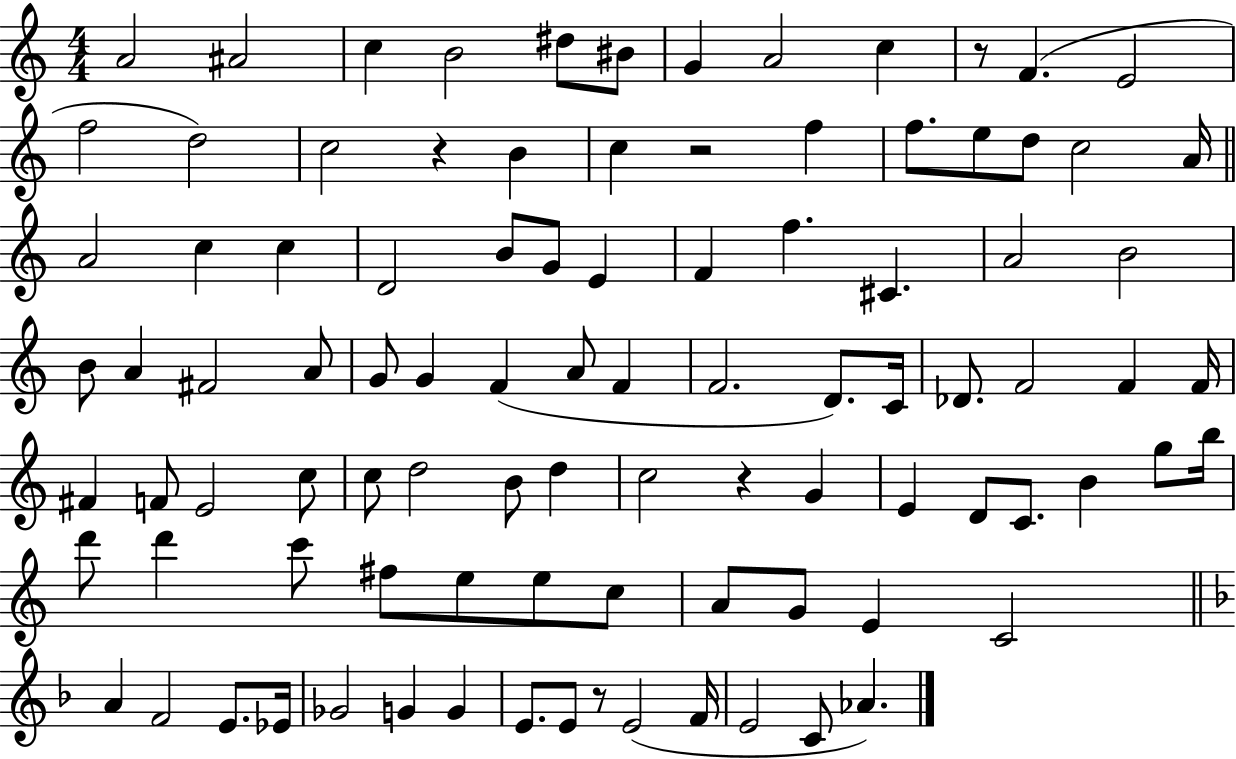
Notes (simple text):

A4/h A#4/h C5/q B4/h D#5/e B#4/e G4/q A4/h C5/q R/e F4/q. E4/h F5/h D5/h C5/h R/q B4/q C5/q R/h F5/q F5/e. E5/e D5/e C5/h A4/s A4/h C5/q C5/q D4/h B4/e G4/e E4/q F4/q F5/q. C#4/q. A4/h B4/h B4/e A4/q F#4/h A4/e G4/e G4/q F4/q A4/e F4/q F4/h. D4/e. C4/s Db4/e. F4/h F4/q F4/s F#4/q F4/e E4/h C5/e C5/e D5/h B4/e D5/q C5/h R/q G4/q E4/q D4/e C4/e. B4/q G5/e B5/s D6/e D6/q C6/e F#5/e E5/e E5/e C5/e A4/e G4/e E4/q C4/h A4/q F4/h E4/e. Eb4/s Gb4/h G4/q G4/q E4/e. E4/e R/e E4/h F4/s E4/h C4/e Ab4/q.